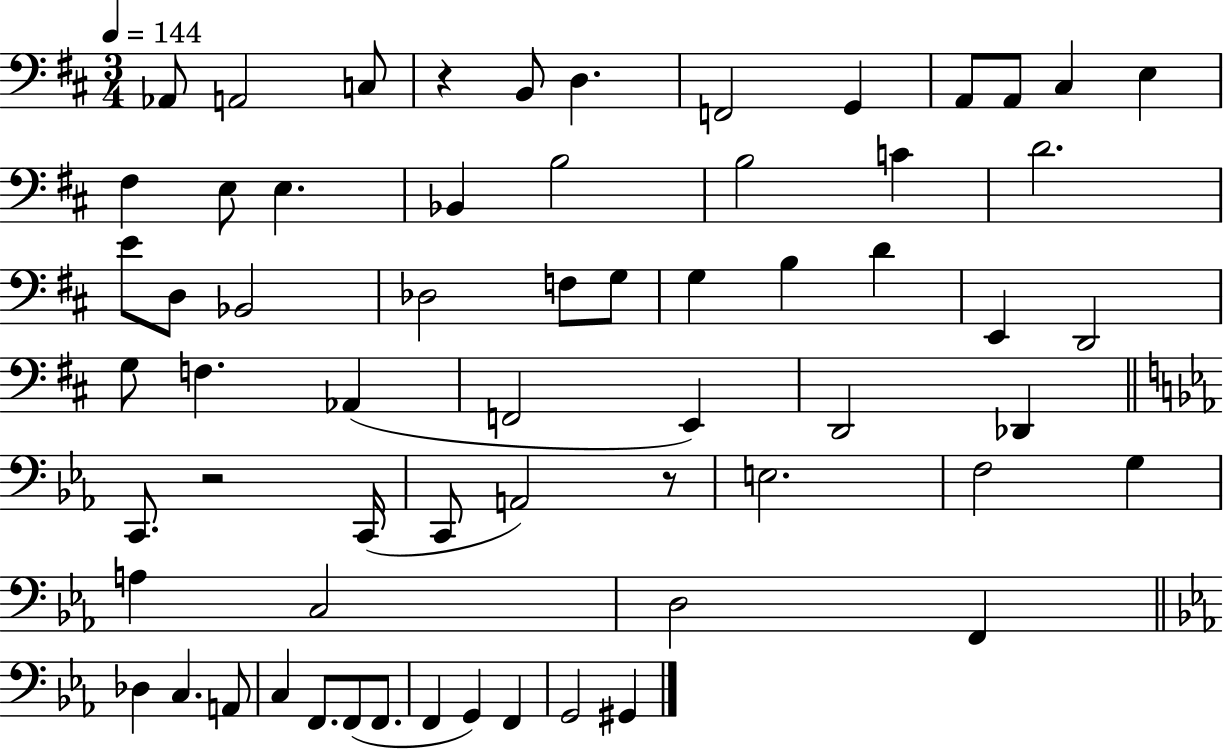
Ab2/e A2/h C3/e R/q B2/e D3/q. F2/h G2/q A2/e A2/e C#3/q E3/q F#3/q E3/e E3/q. Bb2/q B3/h B3/h C4/q D4/h. E4/e D3/e Bb2/h Db3/h F3/e G3/e G3/q B3/q D4/q E2/q D2/h G3/e F3/q. Ab2/q F2/h E2/q D2/h Db2/q C2/e. R/h C2/s C2/e A2/h R/e E3/h. F3/h G3/q A3/q C3/h D3/h F2/q Db3/q C3/q. A2/e C3/q F2/e. F2/e F2/e. F2/q G2/q F2/q G2/h G#2/q